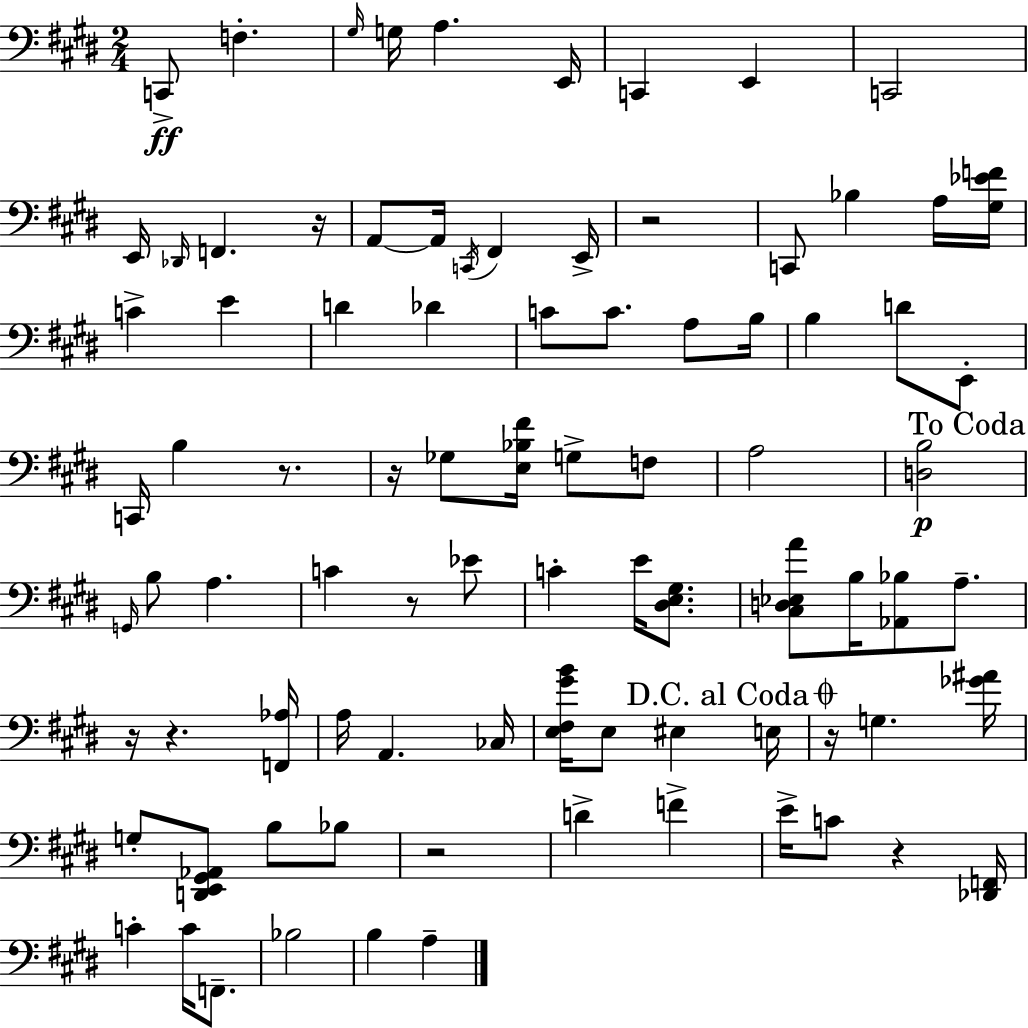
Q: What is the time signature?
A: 2/4